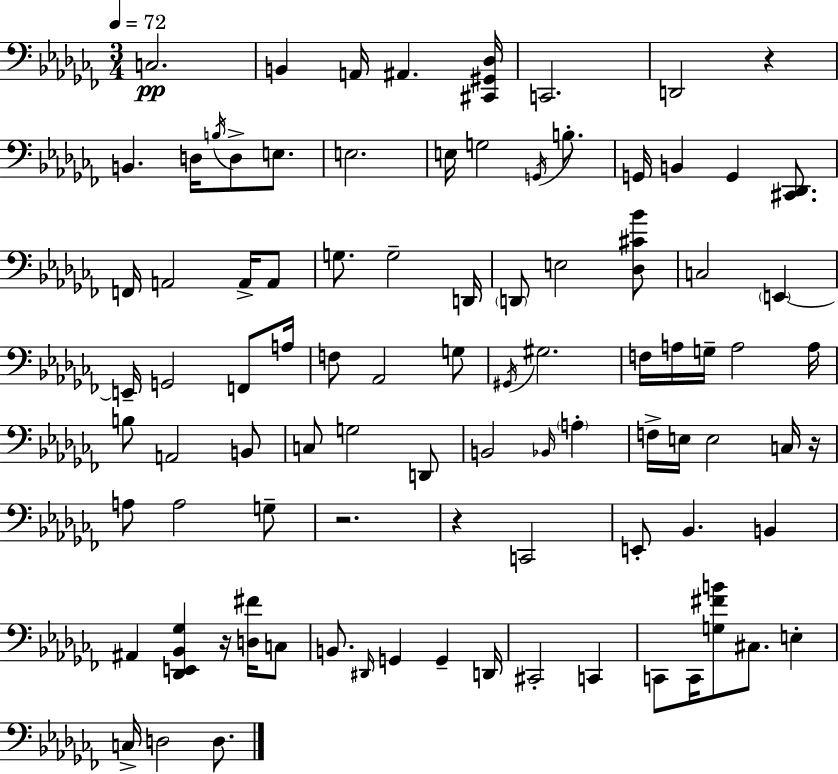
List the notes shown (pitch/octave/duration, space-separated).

C3/h. B2/q A2/s A#2/q. [C#2,G#2,Db3]/s C2/h. D2/h R/q B2/q. D3/s {B3/s} D3/e E3/e. E3/h. E3/s G3/h {G2/s} B3/e. G2/s B2/q G2/q [C#2,Db2]/e. F2/s A2/h A2/s A2/e G3/e. G3/h D2/s D2/e E3/h [Db3,C#4,Bb4]/e C3/h E2/q E2/s G2/h F2/e A3/s F3/e Ab2/h G3/e {G#2/s} G#3/h. F3/s A3/s G3/s A3/h A3/s B3/e A2/h B2/e C3/e G3/h D2/e B2/h {Bb2/s} A3/q F3/s E3/s E3/h C3/s R/s A3/e A3/h G3/e R/h. R/q C2/h E2/e Bb2/q. B2/q A#2/q [Db2,E2,Bb2,Gb3]/q R/s [D3,F#4]/s C3/e B2/e. {D#2/s} G2/q G2/q D2/s C#2/h C2/q C2/e C2/s [G3,F#4,B4]/e C#3/e. E3/q C3/s D3/h D3/e.